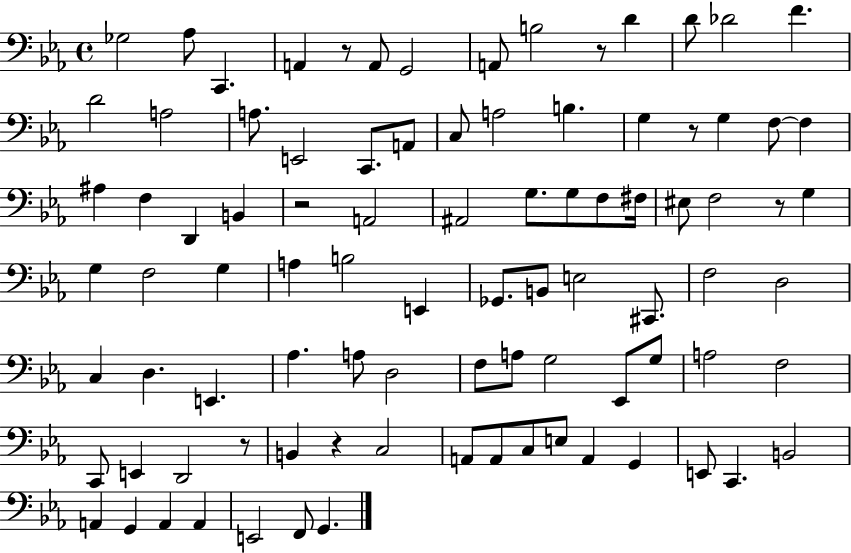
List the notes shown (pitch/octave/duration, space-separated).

Gb3/h Ab3/e C2/q. A2/q R/e A2/e G2/h A2/e B3/h R/e D4/q D4/e Db4/h F4/q. D4/h A3/h A3/e. E2/h C2/e. A2/e C3/e A3/h B3/q. G3/q R/e G3/q F3/e F3/q A#3/q F3/q D2/q B2/q R/h A2/h A#2/h G3/e. G3/e F3/e F#3/s E#3/e F3/h R/e G3/q G3/q F3/h G3/q A3/q B3/h E2/q Gb2/e. B2/e E3/h C#2/e. F3/h D3/h C3/q D3/q. E2/q. Ab3/q. A3/e D3/h F3/e A3/e G3/h Eb2/e G3/e A3/h F3/h C2/e E2/q D2/h R/e B2/q R/q C3/h A2/e A2/e C3/e E3/e A2/q G2/q E2/e C2/q. B2/h A2/q G2/q A2/q A2/q E2/h F2/e G2/q.